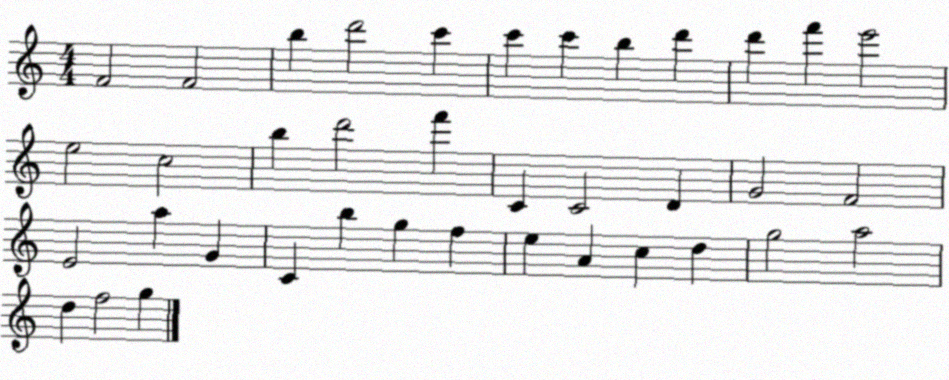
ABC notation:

X:1
T:
M:4/4
L:1/8
K:C
F4 F4 | b2 d'4 c'2 | c'2 c'2 b2 d'2 | d'2 f'2 e'4 |
e4 c4 | b2 d'4 f'2 | C2 C4 D2 | G4 F4 |
E4 a2 G2 | C2 b2 g2 f2 | e2 A2 c2 d2 | g4 a4 |
d2 f4 g2 |]